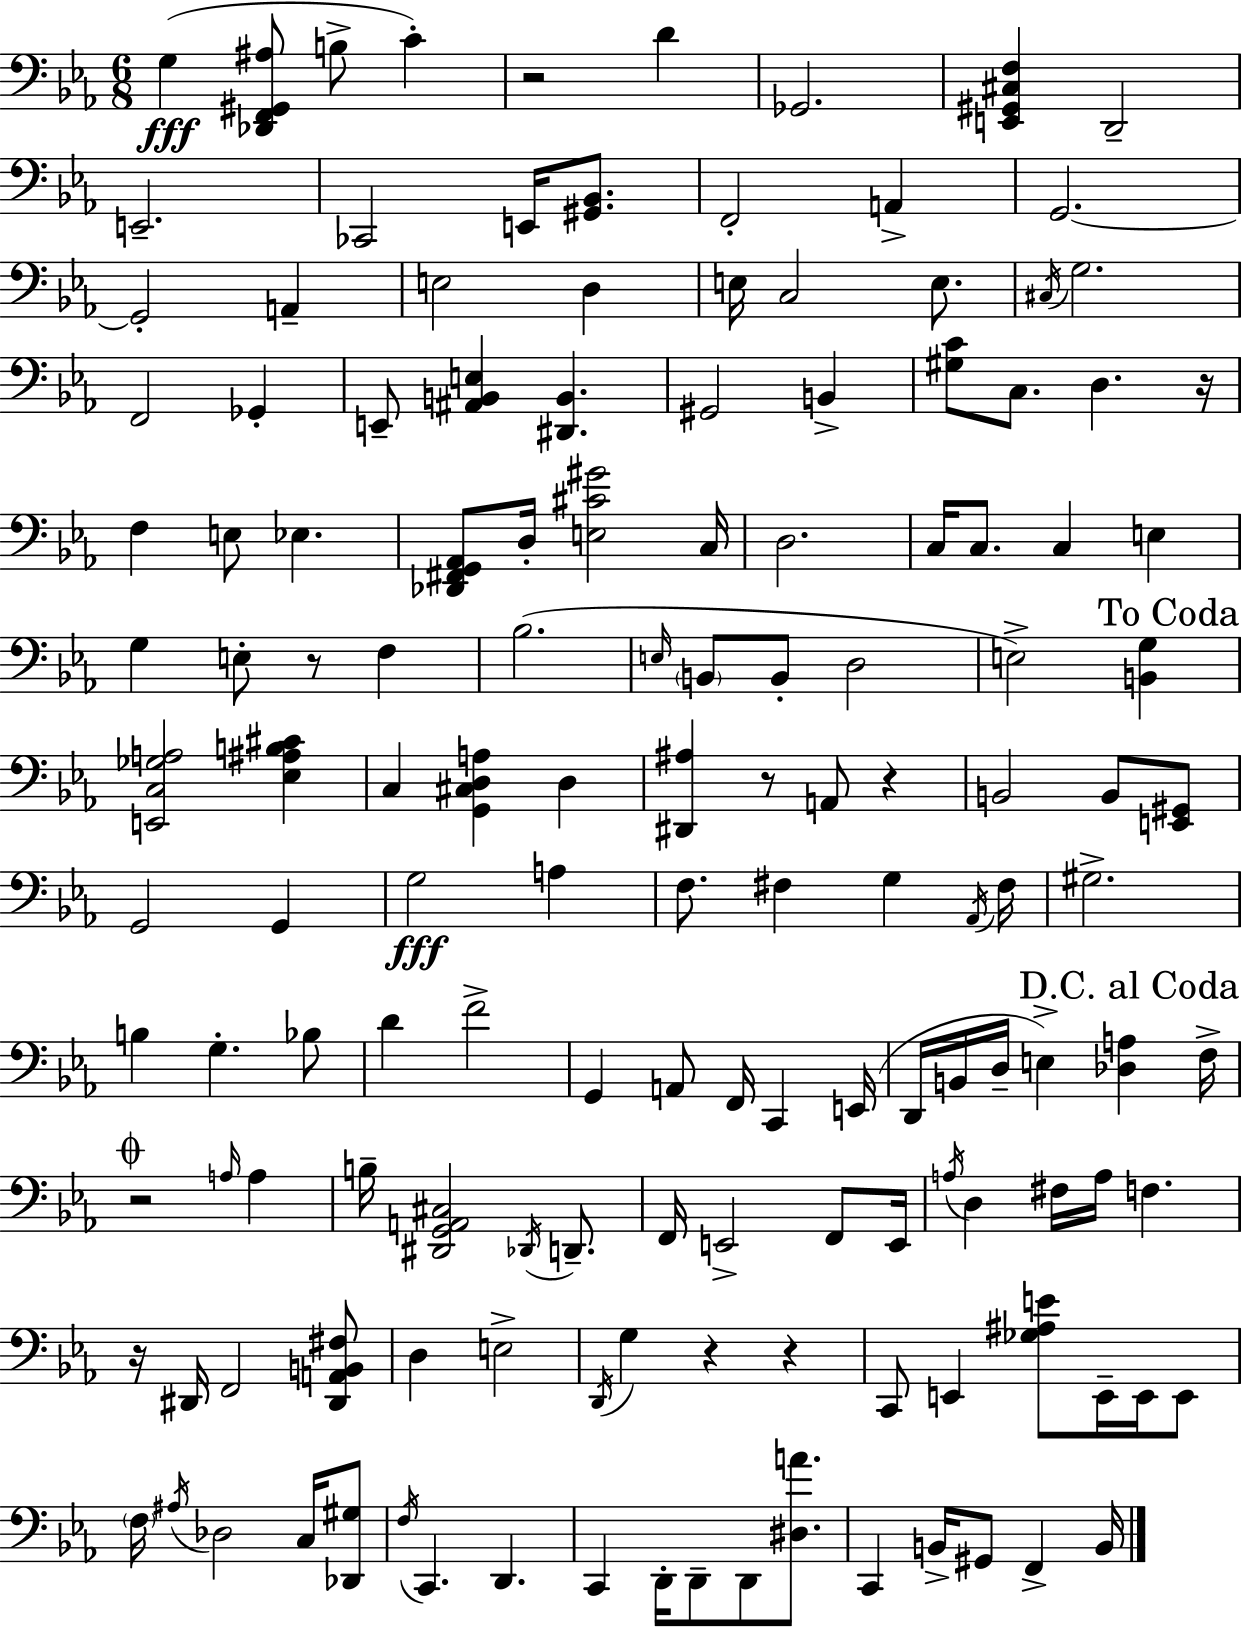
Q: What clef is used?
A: bass